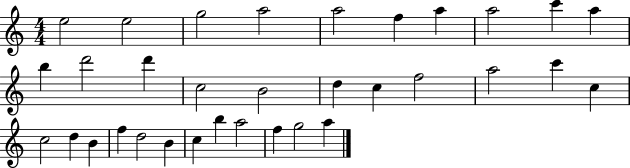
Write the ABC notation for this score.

X:1
T:
M:4/4
L:1/8
K:C
e4 e4 | g4 a4 | a4 f2 a2 | a4 c'2 a2 |
b2 d'4 d'2 | c4 B4 | d2 c2 f4 | a4 c'2 c2 |
c4 d2 B2 | f2 d4 B2 | c2 b2 a4 | f2 g4 a2 |]